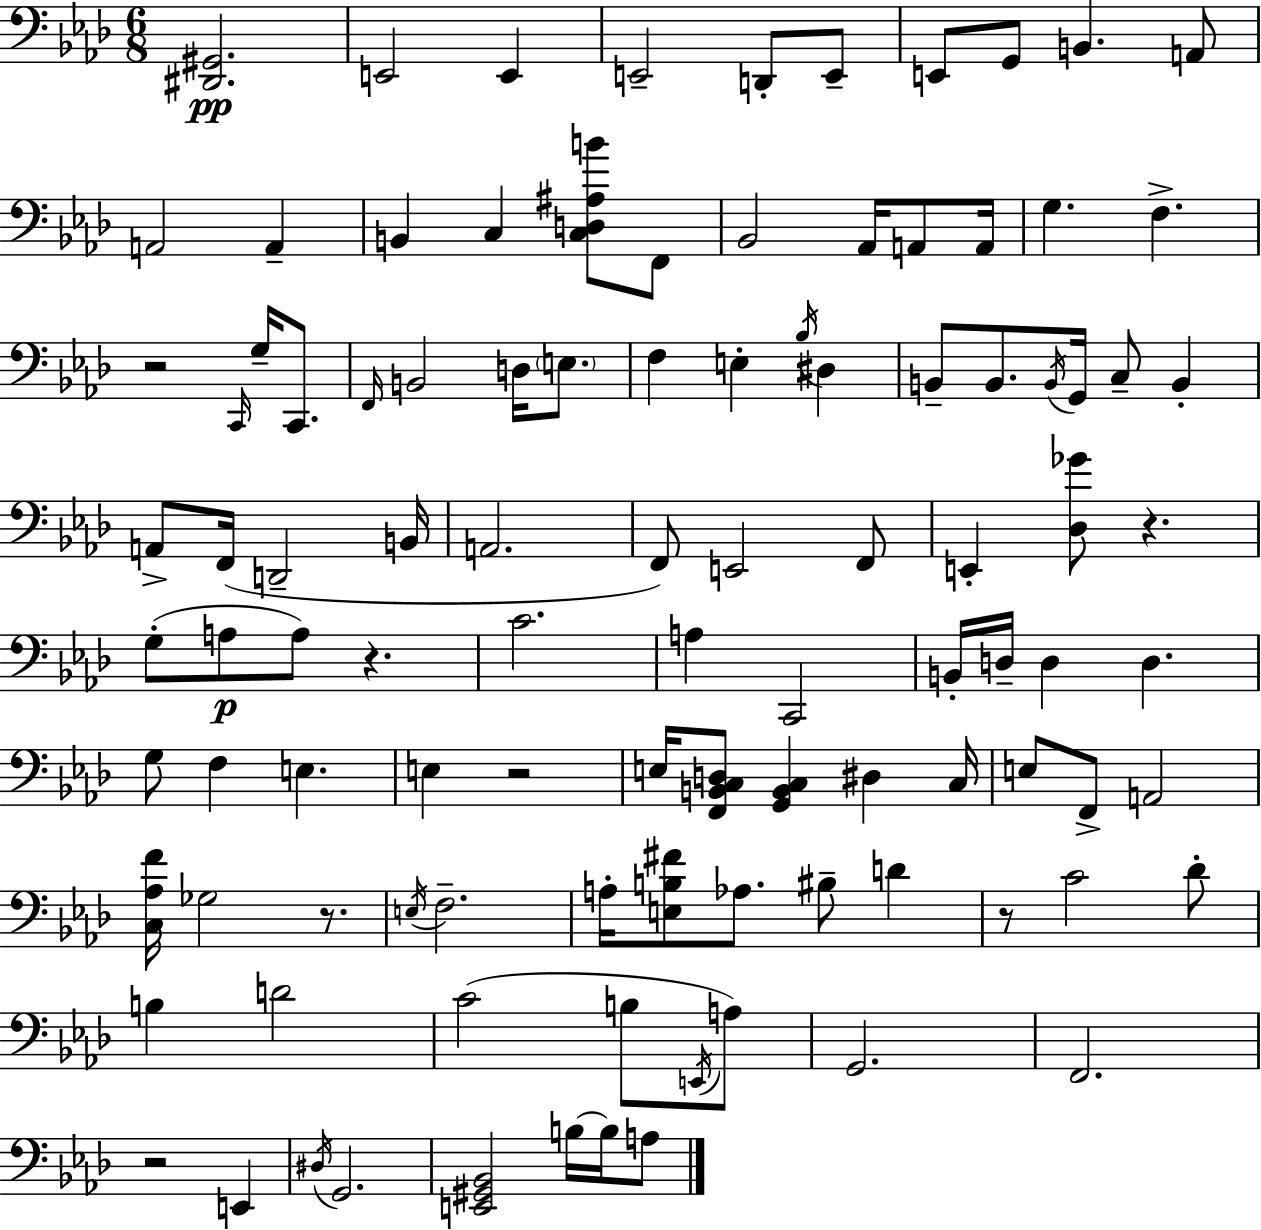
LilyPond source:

{
  \clef bass
  \numericTimeSignature
  \time 6/8
  \key f \minor
  <dis, gis,>2.\pp | e,2 e,4 | e,2-- d,8-. e,8-- | e,8 g,8 b,4. a,8 | \break a,2 a,4-- | b,4 c4 <c d ais b'>8 f,8 | bes,2 aes,16 a,8 a,16 | g4. f4.-> | \break r2 \grace { c,16 } g16-- c,8. | \grace { f,16 } b,2 d16 \parenthesize e8. | f4 e4-. \acciaccatura { bes16 } dis4 | b,8-- b,8. \acciaccatura { b,16 } g,16 c8-- b,4-. | \break a,8-> f,16( d,2-- b,16 | a,2. | f,8) e,2 f,8 | e,4-. <des ges'>8 r4. | \break g8-.( a8\p a8) r4. | c'2. | a4 c,2 | b,16-. d16-- d4 d4. | \break g8 f4 e4. | e4 r2 | e16 <f, b, c d>8 <g, b, c>4 dis4 c16 | e8 f,8-> a,2 | \break <c aes f'>16 ges2 r8. | \acciaccatura { e16 } f2.-- | a16-. <e b fis'>8 aes8. bis8-- d'4 | r8 c'2 des'8-. | \break b4 d'2 | c'2( b8 \acciaccatura { e,16 }) a8 | g,2. | f,2. | \break r2 e,4 | \acciaccatura { dis16 } g,2. | <e, gis, bes,>2 b16~ b16 a8 | \bar "|."
}